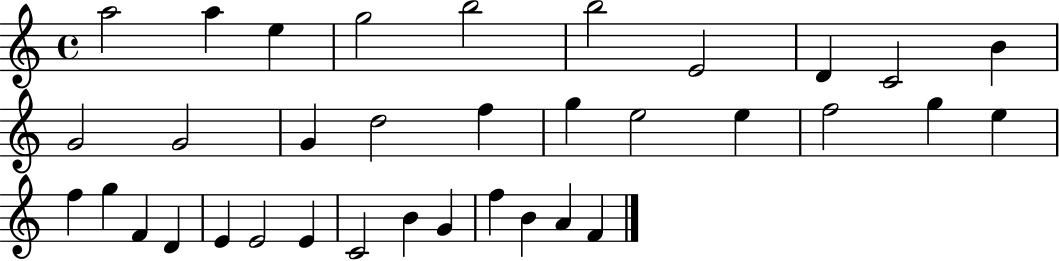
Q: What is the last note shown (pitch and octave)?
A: F4